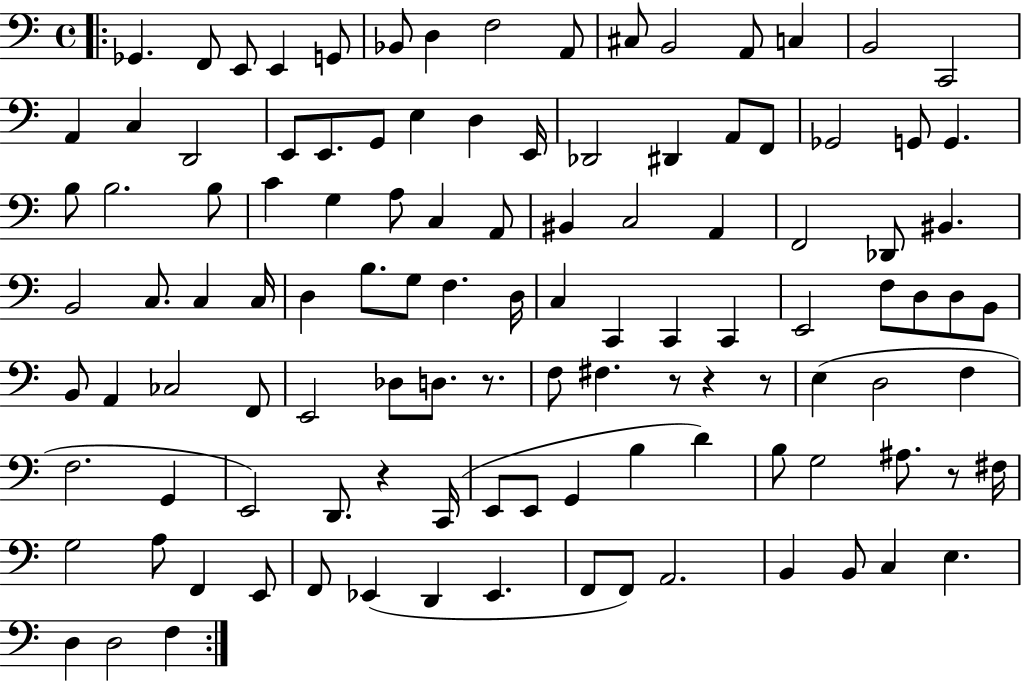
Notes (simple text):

Gb2/q. F2/e E2/e E2/q G2/e Bb2/e D3/q F3/h A2/e C#3/e B2/h A2/e C3/q B2/h C2/h A2/q C3/q D2/h E2/e E2/e. G2/e E3/q D3/q E2/s Db2/h D#2/q A2/e F2/e Gb2/h G2/e G2/q. B3/e B3/h. B3/e C4/q G3/q A3/e C3/q A2/e B#2/q C3/h A2/q F2/h Db2/e B#2/q. B2/h C3/e. C3/q C3/s D3/q B3/e. G3/e F3/q. D3/s C3/q C2/q C2/q C2/q E2/h F3/e D3/e D3/e B2/e B2/e A2/q Cb3/h F2/e E2/h Db3/e D3/e. R/e. F3/e F#3/q. R/e R/q R/e E3/q D3/h F3/q F3/h. G2/q E2/h D2/e. R/q C2/s E2/e E2/e G2/q B3/q D4/q B3/e G3/h A#3/e. R/e F#3/s G3/h A3/e F2/q E2/e F2/e Eb2/q D2/q Eb2/q. F2/e F2/e A2/h. B2/q B2/e C3/q E3/q. D3/q D3/h F3/q